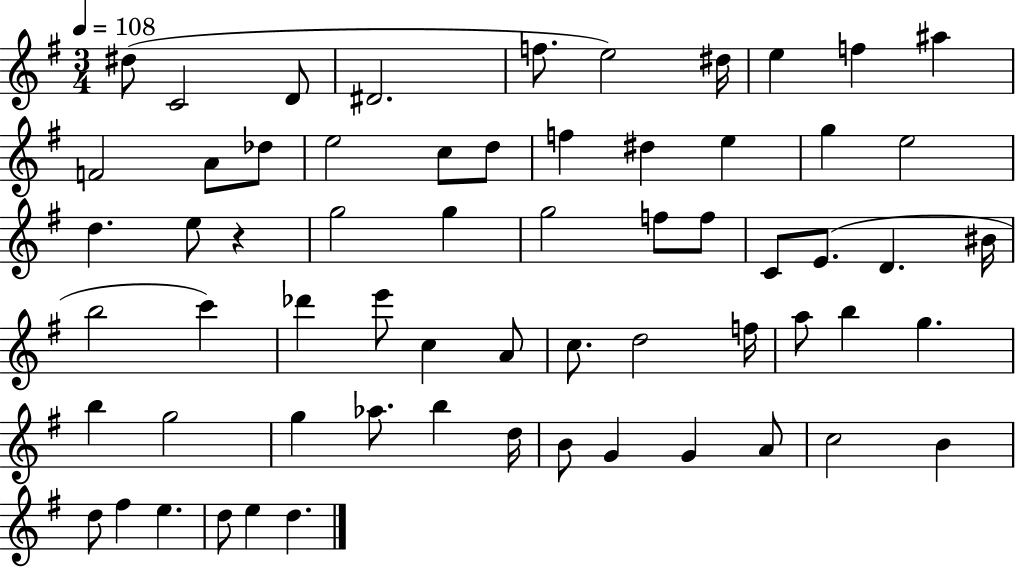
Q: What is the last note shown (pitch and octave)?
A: D5